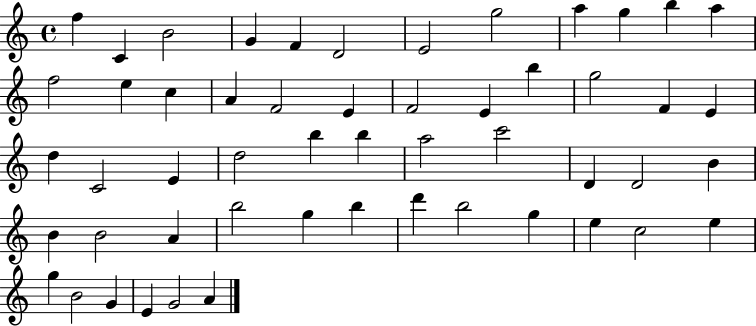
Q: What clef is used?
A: treble